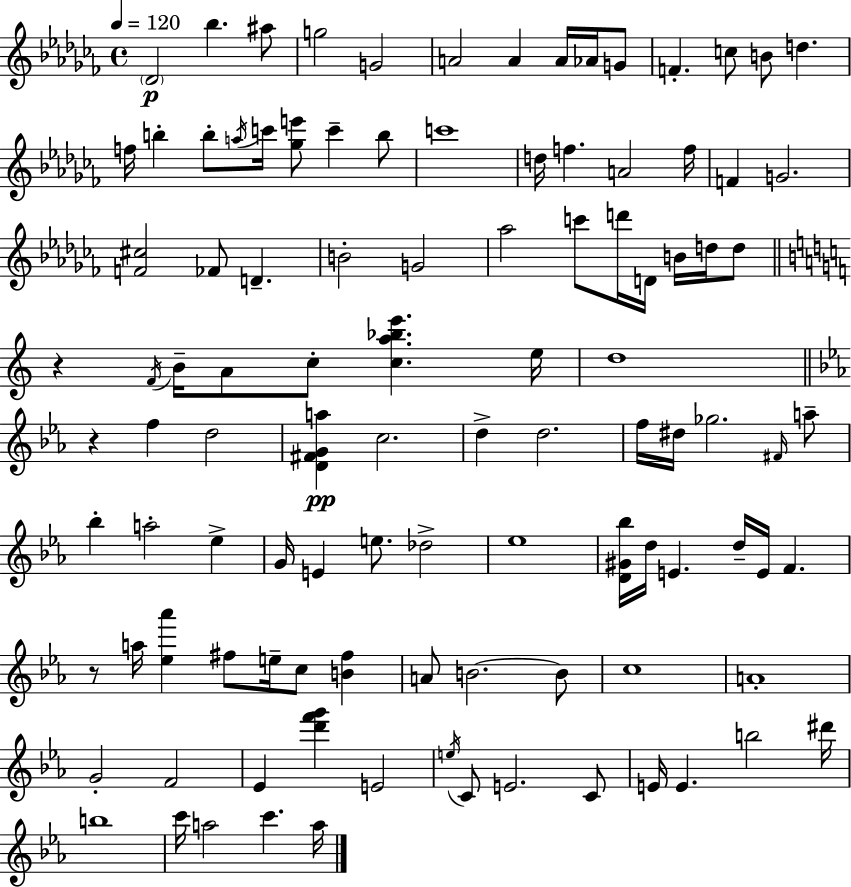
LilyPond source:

{
  \clef treble
  \time 4/4
  \defaultTimeSignature
  \key aes \minor
  \tempo 4 = 120
  \parenthesize des'2\p bes''4. ais''8 | g''2 g'2 | a'2 a'4 a'16 aes'16 g'8 | f'4.-. c''8 b'8 d''4. | \break f''16 b''4-. b''8-. \acciaccatura { a''16 } c'''16 <ges'' e'''>8 c'''4-- b''8 | c'''1 | d''16 f''4. a'2 f''16 | f'4 g'2. | \break <f' cis''>2 fes'8 d'4.-- | b'2-. g'2 | aes''2 c'''8 d'''16 d'16 b'16 d''16 d''8 | \bar "||" \break \key a \minor r4 \acciaccatura { f'16 } b'16-- a'8 c''8-. <c'' a'' bes'' e'''>4. e''16 | d''1 | \bar "||" \break \key ees \major r4 f''4 d''2 | <d' fis' g' a''>4\pp c''2. | d''4-> d''2. | f''16 dis''16 ges''2. \grace { fis'16 } a''8-- | \break bes''4-. a''2-. ees''4-> | g'16 e'4 e''8. des''2-> | ees''1 | <d' gis' bes''>16 d''16 e'4. d''16-- e'16 f'4. | \break r8 a''16 <ees'' aes'''>4 fis''8 e''16-- c''8 <b' fis''>4 | a'8 b'2.~ b'8 | c''1 | a'1-. | \break g'2-. f'2 | ees'4 <d''' f''' g'''>4 e'2 | \acciaccatura { e''16 } c'8 e'2. c'8 | e'16 e'4. b''2 dis'''16 | \break b''1 | c'''16 a''2 c'''4. a''16 | \bar "|."
}